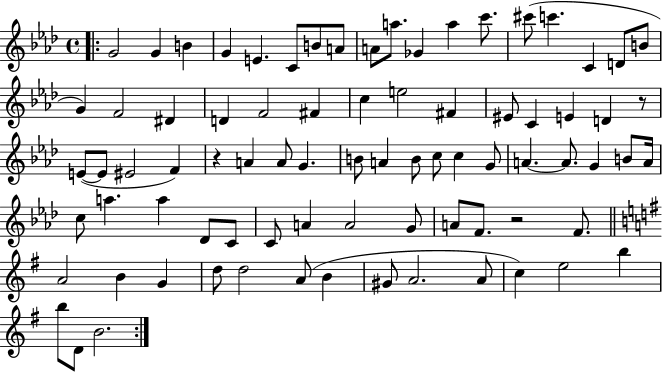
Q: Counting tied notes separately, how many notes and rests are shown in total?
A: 80